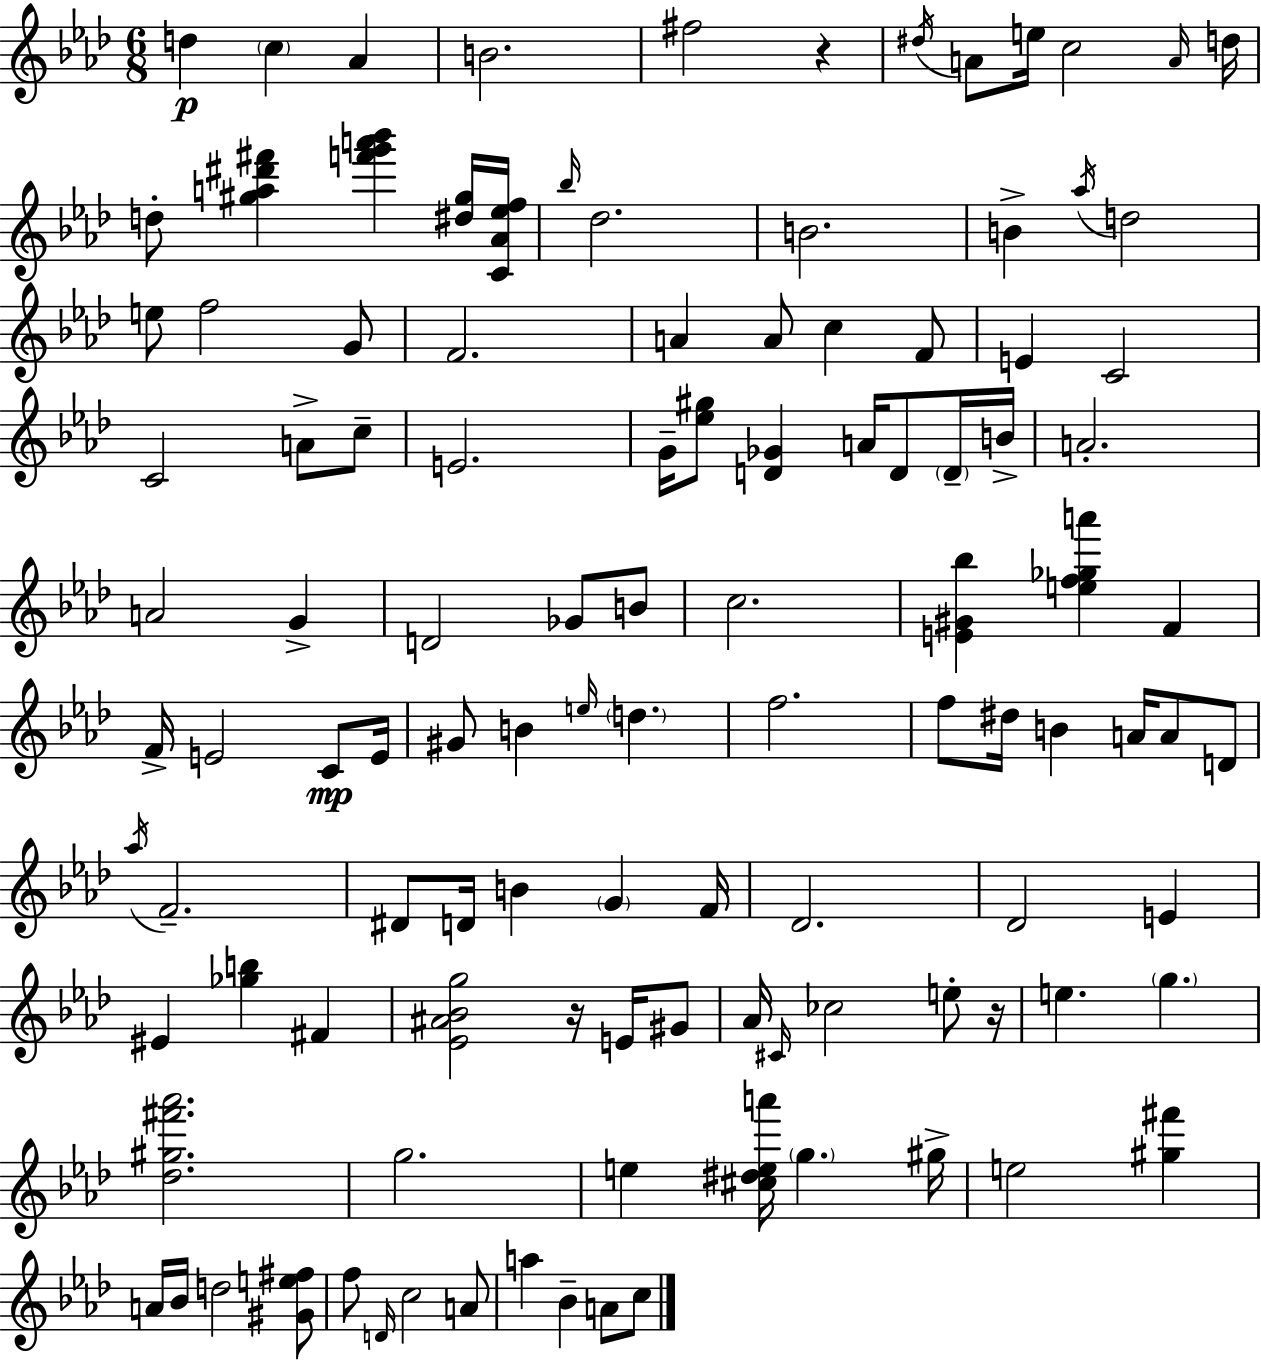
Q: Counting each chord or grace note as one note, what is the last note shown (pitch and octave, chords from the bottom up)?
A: C5